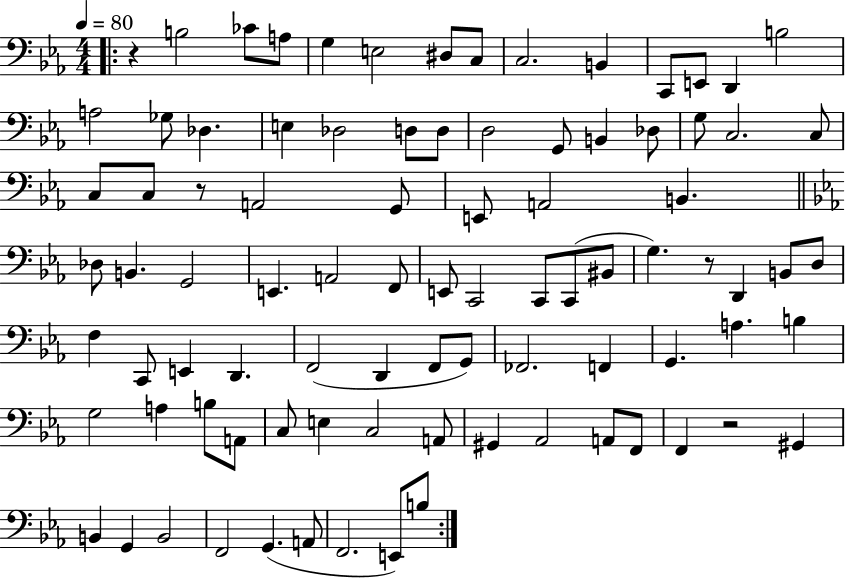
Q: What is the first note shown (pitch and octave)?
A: B3